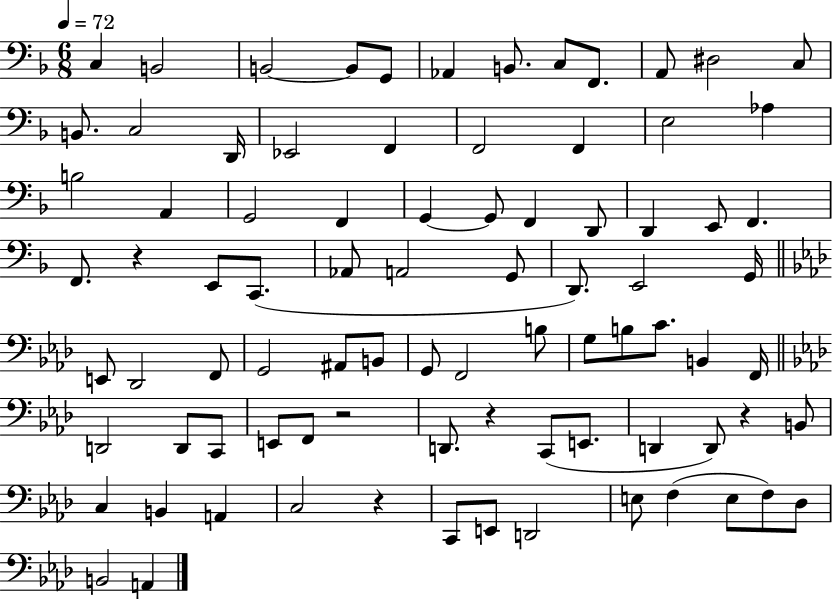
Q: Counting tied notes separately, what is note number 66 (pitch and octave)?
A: B2